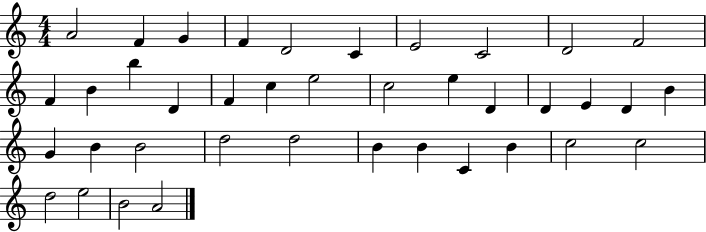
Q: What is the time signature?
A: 4/4